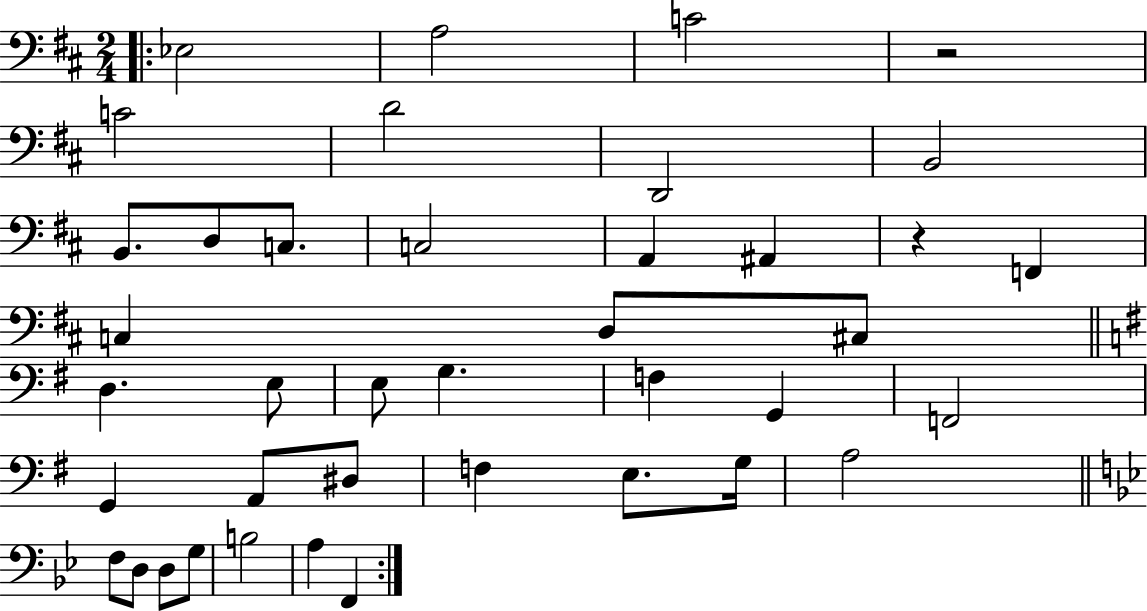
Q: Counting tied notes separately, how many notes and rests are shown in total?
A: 40